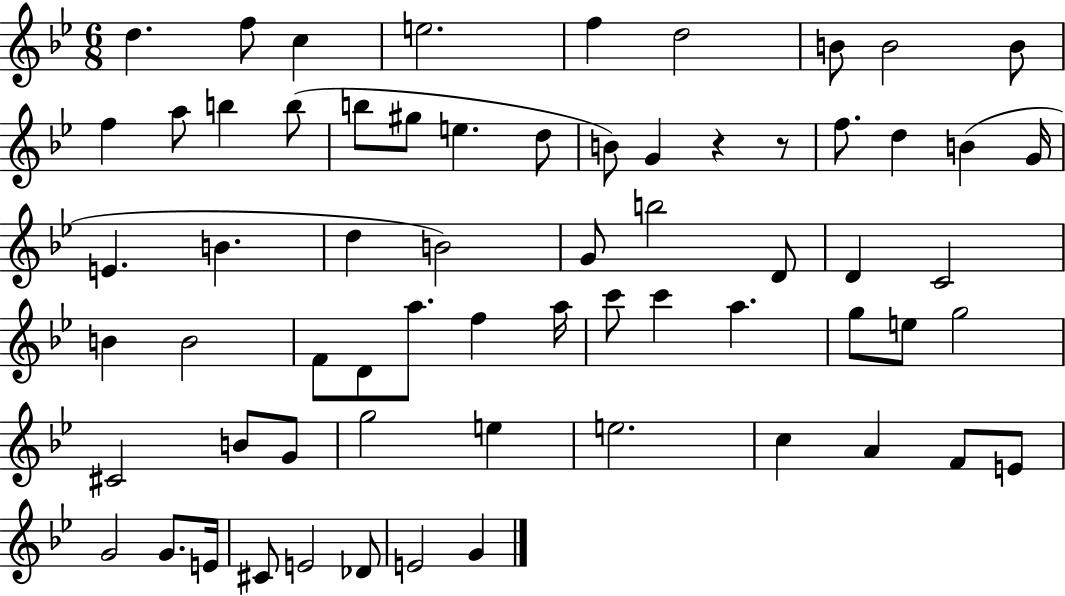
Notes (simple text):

D5/q. F5/e C5/q E5/h. F5/q D5/h B4/e B4/h B4/e F5/q A5/e B5/q B5/e B5/e G#5/e E5/q. D5/e B4/e G4/q R/q R/e F5/e. D5/q B4/q G4/s E4/q. B4/q. D5/q B4/h G4/e B5/h D4/e D4/q C4/h B4/q B4/h F4/e D4/e A5/e. F5/q A5/s C6/e C6/q A5/q. G5/e E5/e G5/h C#4/h B4/e G4/e G5/h E5/q E5/h. C5/q A4/q F4/e E4/e G4/h G4/e. E4/s C#4/e E4/h Db4/e E4/h G4/q